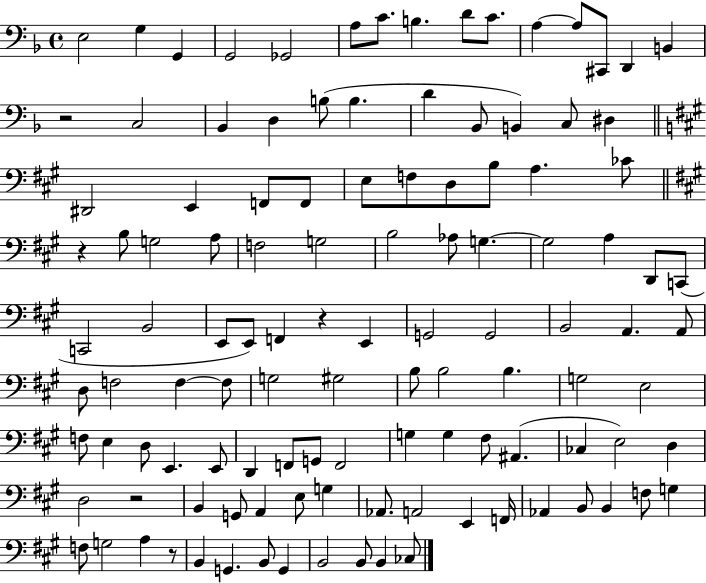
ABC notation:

X:1
T:
M:C
L:1/8
K:F clef=bass
E,4 G,2 G,,2 | G,,4 _G,,4 | A, C3/2 =B,3 D C3/2 | A,2- A, ^C,, D,,2 =B,,2 |
z4 C,4 | B,,2 D,2 (=B, =B,3 | D2 B,, =B,,2) C, ^D,2 ||
K:A clef=bass
^D,,4 E,,2 =F,, =F,, | E, =F, D, B, A,3 _C ||
K:A clef=bass
z2 B, =G,4 A, | =F,4 =G,4 | B,4 _A, =G,3- | =G,4 A,2 D,, (=C,, |
=C,,4 B,,4 | E,, E,,) =F,,2 z2 E,,2 | =G,,4 =G,,4 | B,,4 A,,3 A,, |
D, =F,4 =F,2- =F, | =G,4 ^G,4 | B, B,4 B,3 | =G,4 E,4 |
=F, E,2 D, E,,3 E,, | D,,2 =F,, =G,, =F,,4 | =G,2 =G,2 F, (^A,,3 | _C,2 E,4) D,2 |
D,4 z4 | B,,2 =G,, A,,2 E, =G,2 | _A,,3/2 =A,,4 E,,2 =F,,/2 | _A,,2 B,, B,,2 =F, =G,2 |
=F, =G,4 A,2 z | B,,2 =G,,3 B,, =G,,2 | B,,4 B,, B,,2 _C, |]